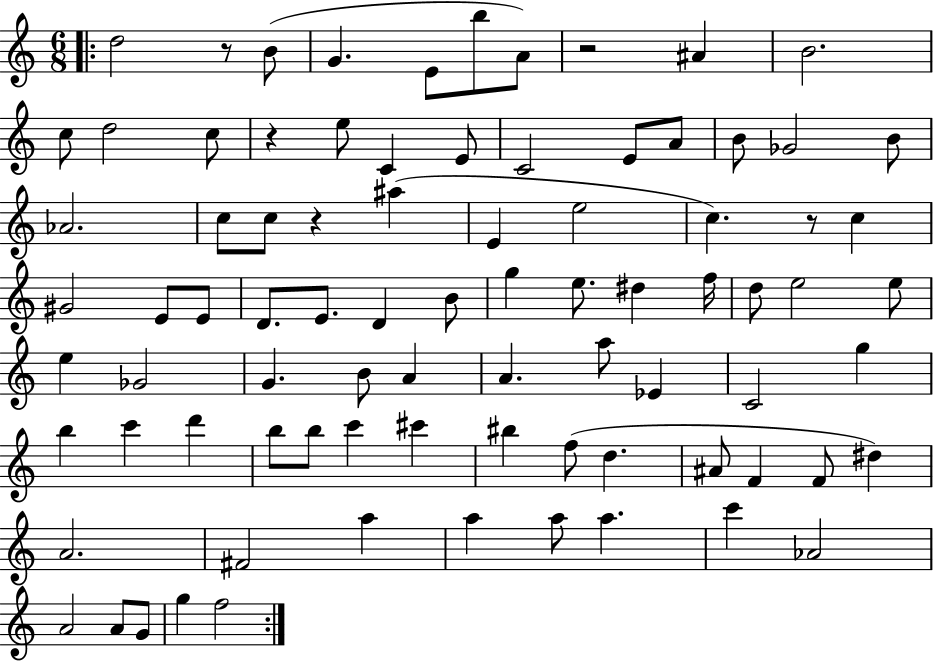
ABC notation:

X:1
T:
M:6/8
L:1/8
K:C
|: d4 z (B | G3 E b A) | z4 ^A2 | B6 |
c d4 c | z2 e C2 E | C4 E A | B _G4 B |
_A6 | c c z2 (^a2 | E2 e4 | c3) z c2 |
^G4 E E | D3/2 E3/2 D2 B | g2 e3/2 ^d2 f/2 | d e4 e |
e2 _G4 | G3 B A2 | A3 a _E2 | C4 g2 |
b2 c'2 d'2 | b b c'2 ^c'2 | ^b2 (f d3 | ^A F2 F ^d2) |
A6 | ^F4 a2 | a2 a a3 | c'2 _A4 |
A4 A G | g2 f4 :|